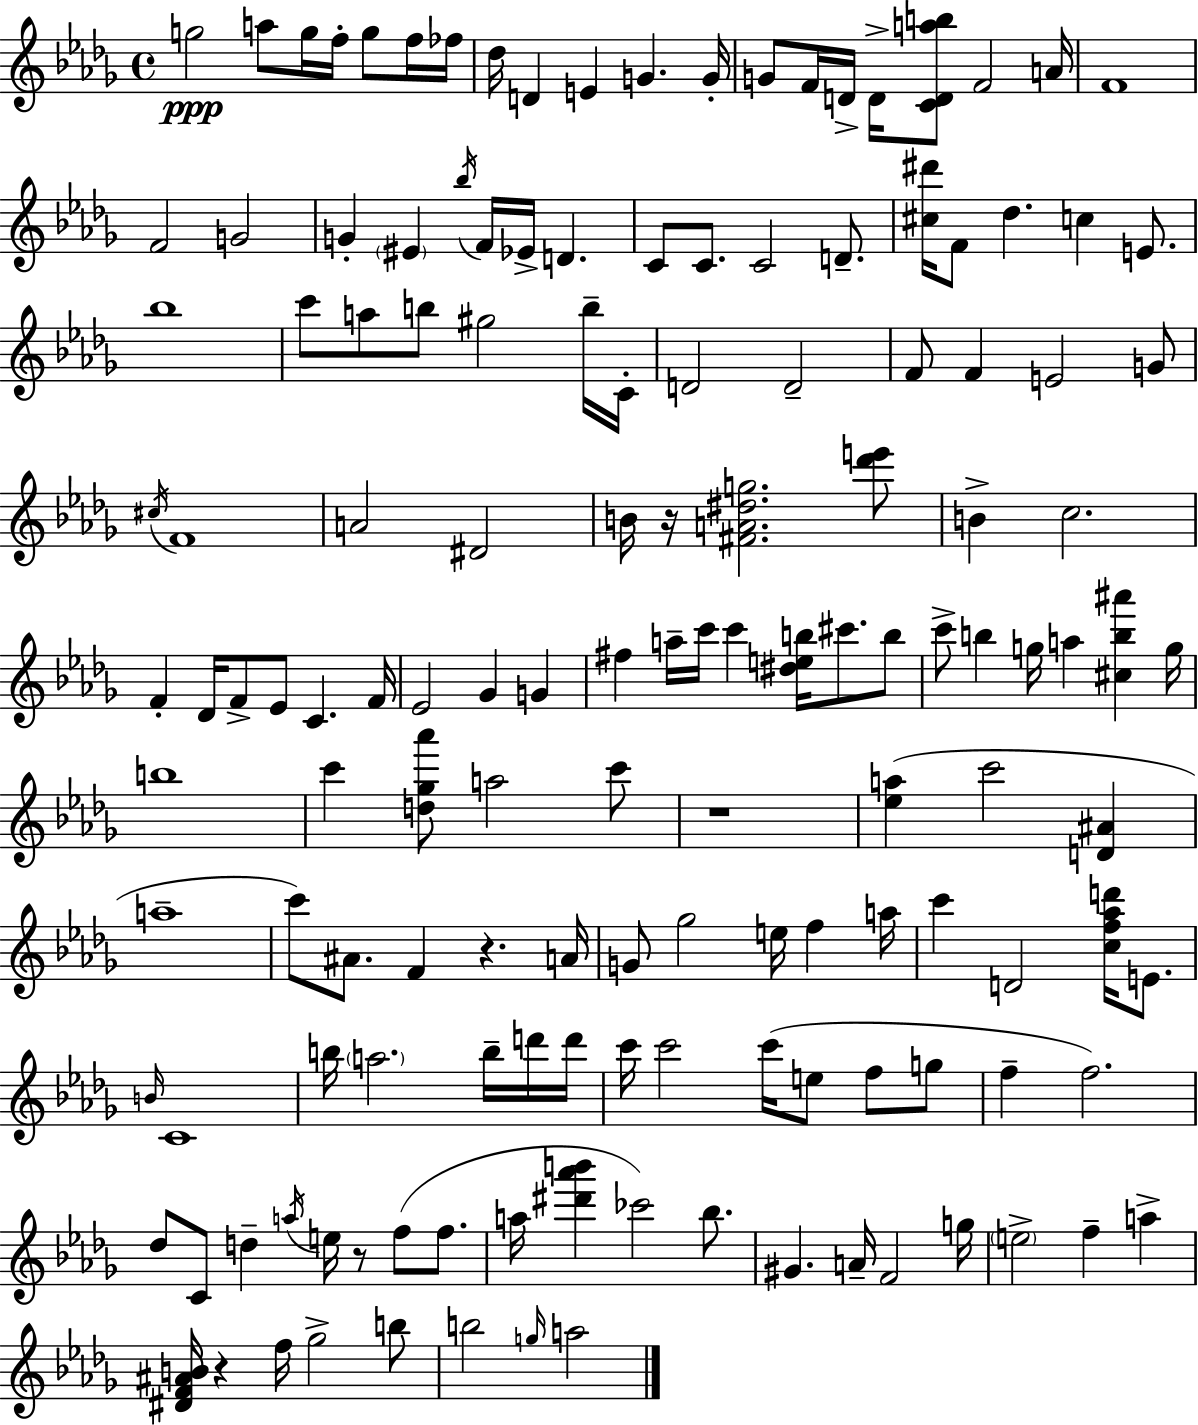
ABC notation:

X:1
T:
M:C
L:1/8
K:Bbm
!ppp!=g4 =a =g/2 .f/2 =g f/2 _f/2 | d/2 =D2 =E2 =G3 .=G/2 | =G F/2 !accent!=D/2 !accent!=D/2 [C=D=a=b] F4 =A/2 | F8 |
F4 =G4 | .=G2 ^E2 {/b/2} F/2 !accent!_E/2 =D3 | C C3/2 C4 !tenuto!=D3/2 | [^c^d']/2 F _d3 =c2 =E3/2 |
b8 | c' =a =b ^g4 !tenuto!=b/2 .C/2 | =D4 !tenuto!=D4 | F F2 =E4 =G |
{/^c/2} F8 | =A4 ^D4 | =B/2 z/2 [^F=A^d=g]6 [_d'=e'] | !accent!=B2 c6 |
.F2 D/2 !accent!F E C3 F/2 | E4 G2 =G2 | ^f2 !tenuto!=a/2 c'/2 c'2 [^d=e=b]/2 ^c'3/2 =b | !accent!c' =b2 =g/2 =a2 [^c=b^a']2 =g/2 |
=b8 | c'2 [=dga'] =a4 c' | z8 | ([e=a]2 c'4 [=D^A]2 |
!tenuto!=a8 | c') ^A3/2 F2 z3 =A/2 | =G _g4 =e/2 f2 =a/2 | c'2 =D4 [cfa=d']/2 =E3/2 |
{=B/2} C8 | =b/2 =a6 !tenuto!=b/2 =d'/2 =d'/2 | c'/2 c'4 (c'/2 =e f =g | !tenuto!f2 f6) |
d C !tenuto!=d2 {/=a/2} =e/2 z (f f3/2 | =a/2 [^d'_a'=b']2 _c'4) _b3/2 | ^G3 !tenuto!=A/2 F4 =g/2 | !accent!=e4 !tenuto!f2 !accent!=a2 |
[^DF^A=B]/2 z2 f/2 !accent!g4 =b | =b4 {=g/2} =a4 |]